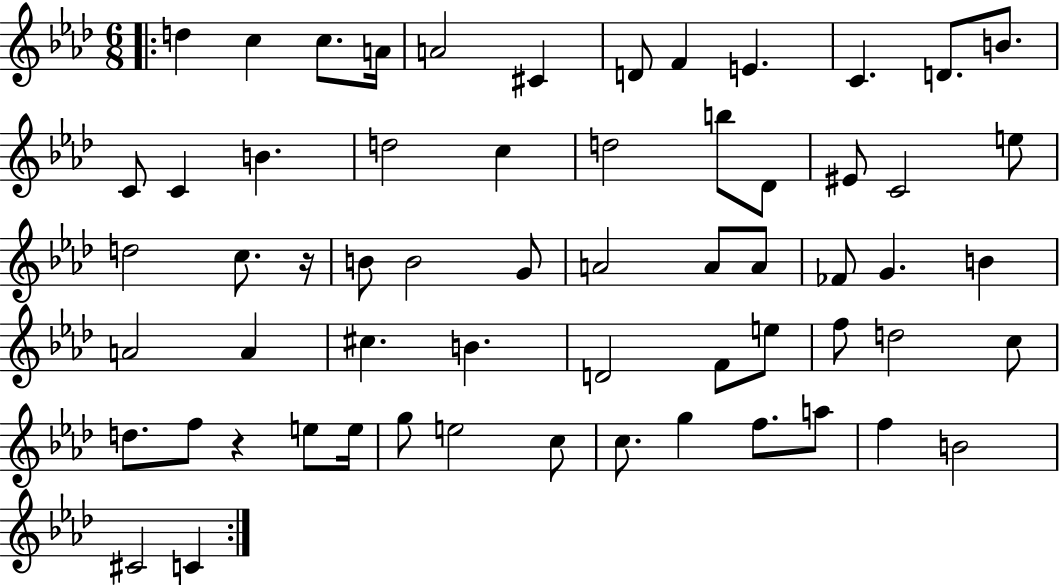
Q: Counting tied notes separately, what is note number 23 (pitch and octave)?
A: E5